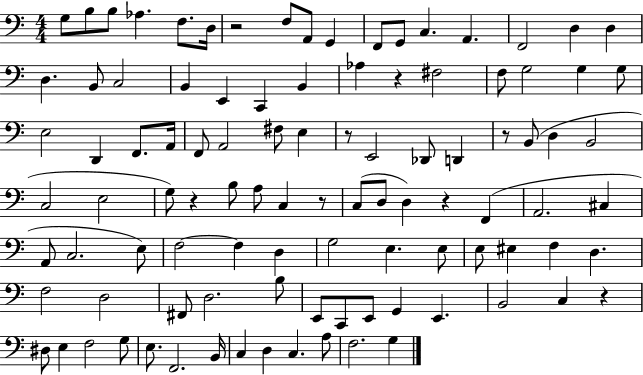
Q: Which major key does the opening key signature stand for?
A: C major